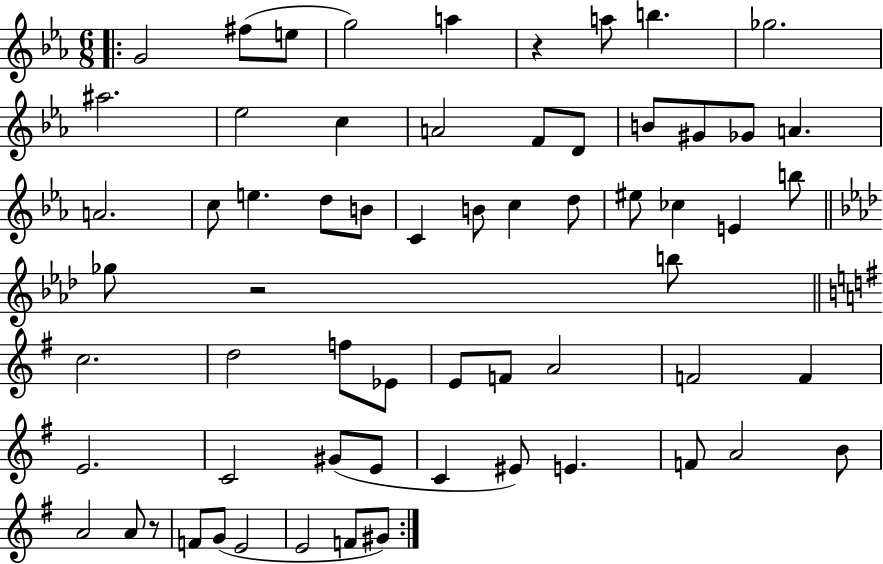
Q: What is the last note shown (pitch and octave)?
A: G#4